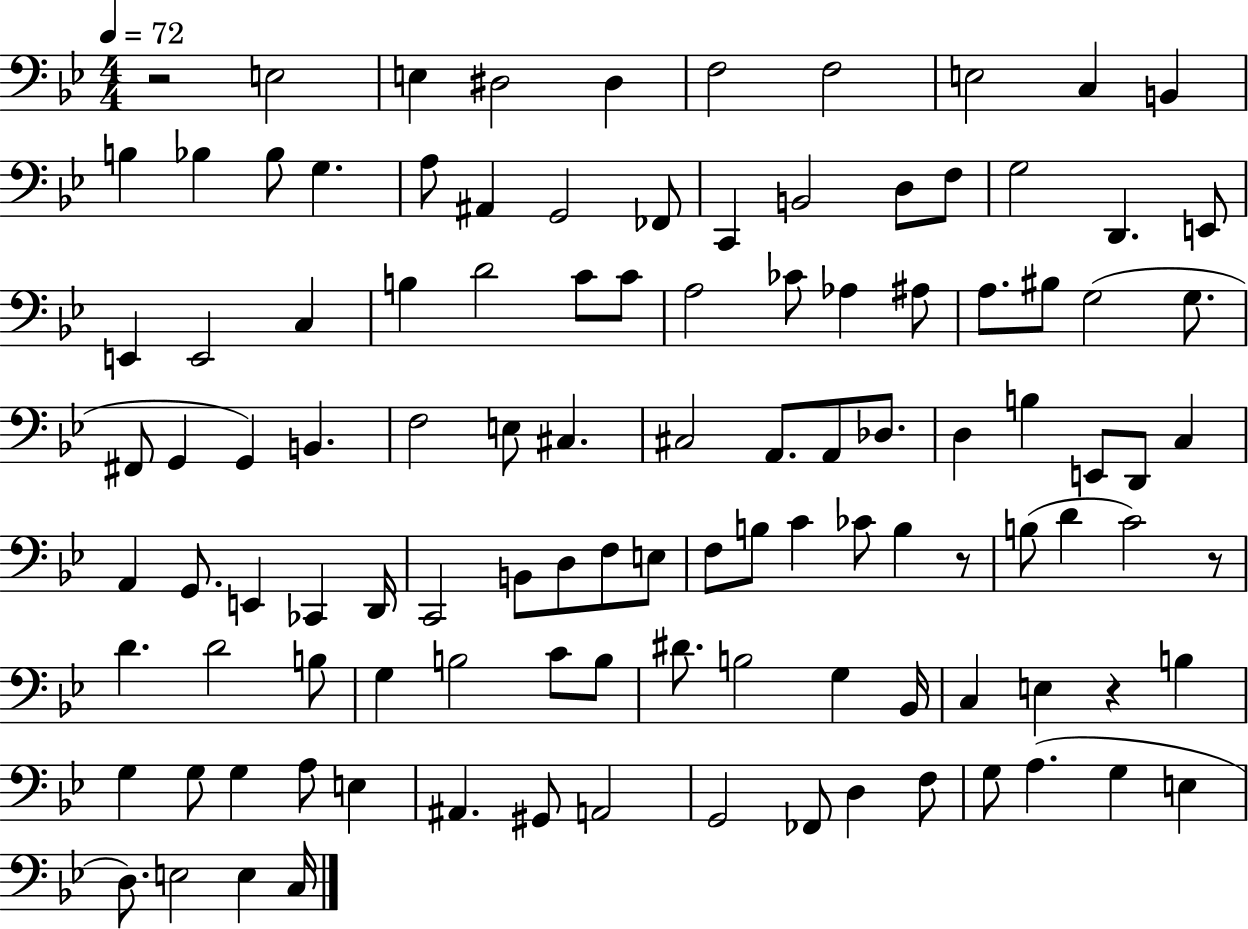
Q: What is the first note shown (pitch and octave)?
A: E3